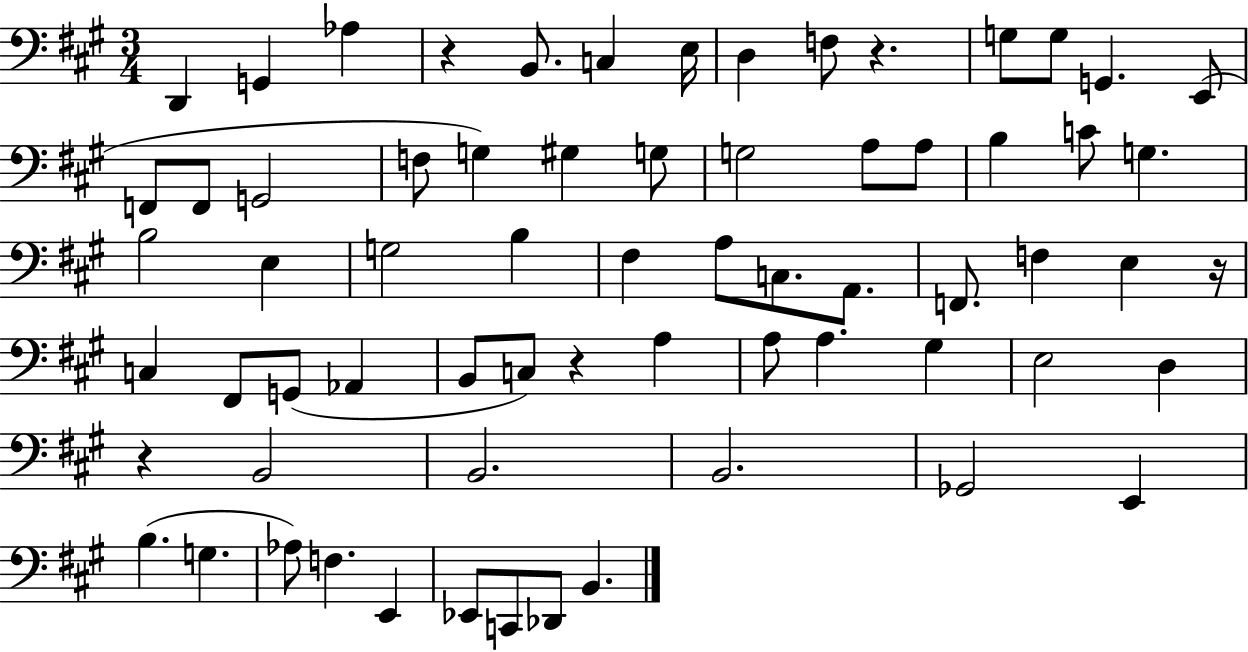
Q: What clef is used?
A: bass